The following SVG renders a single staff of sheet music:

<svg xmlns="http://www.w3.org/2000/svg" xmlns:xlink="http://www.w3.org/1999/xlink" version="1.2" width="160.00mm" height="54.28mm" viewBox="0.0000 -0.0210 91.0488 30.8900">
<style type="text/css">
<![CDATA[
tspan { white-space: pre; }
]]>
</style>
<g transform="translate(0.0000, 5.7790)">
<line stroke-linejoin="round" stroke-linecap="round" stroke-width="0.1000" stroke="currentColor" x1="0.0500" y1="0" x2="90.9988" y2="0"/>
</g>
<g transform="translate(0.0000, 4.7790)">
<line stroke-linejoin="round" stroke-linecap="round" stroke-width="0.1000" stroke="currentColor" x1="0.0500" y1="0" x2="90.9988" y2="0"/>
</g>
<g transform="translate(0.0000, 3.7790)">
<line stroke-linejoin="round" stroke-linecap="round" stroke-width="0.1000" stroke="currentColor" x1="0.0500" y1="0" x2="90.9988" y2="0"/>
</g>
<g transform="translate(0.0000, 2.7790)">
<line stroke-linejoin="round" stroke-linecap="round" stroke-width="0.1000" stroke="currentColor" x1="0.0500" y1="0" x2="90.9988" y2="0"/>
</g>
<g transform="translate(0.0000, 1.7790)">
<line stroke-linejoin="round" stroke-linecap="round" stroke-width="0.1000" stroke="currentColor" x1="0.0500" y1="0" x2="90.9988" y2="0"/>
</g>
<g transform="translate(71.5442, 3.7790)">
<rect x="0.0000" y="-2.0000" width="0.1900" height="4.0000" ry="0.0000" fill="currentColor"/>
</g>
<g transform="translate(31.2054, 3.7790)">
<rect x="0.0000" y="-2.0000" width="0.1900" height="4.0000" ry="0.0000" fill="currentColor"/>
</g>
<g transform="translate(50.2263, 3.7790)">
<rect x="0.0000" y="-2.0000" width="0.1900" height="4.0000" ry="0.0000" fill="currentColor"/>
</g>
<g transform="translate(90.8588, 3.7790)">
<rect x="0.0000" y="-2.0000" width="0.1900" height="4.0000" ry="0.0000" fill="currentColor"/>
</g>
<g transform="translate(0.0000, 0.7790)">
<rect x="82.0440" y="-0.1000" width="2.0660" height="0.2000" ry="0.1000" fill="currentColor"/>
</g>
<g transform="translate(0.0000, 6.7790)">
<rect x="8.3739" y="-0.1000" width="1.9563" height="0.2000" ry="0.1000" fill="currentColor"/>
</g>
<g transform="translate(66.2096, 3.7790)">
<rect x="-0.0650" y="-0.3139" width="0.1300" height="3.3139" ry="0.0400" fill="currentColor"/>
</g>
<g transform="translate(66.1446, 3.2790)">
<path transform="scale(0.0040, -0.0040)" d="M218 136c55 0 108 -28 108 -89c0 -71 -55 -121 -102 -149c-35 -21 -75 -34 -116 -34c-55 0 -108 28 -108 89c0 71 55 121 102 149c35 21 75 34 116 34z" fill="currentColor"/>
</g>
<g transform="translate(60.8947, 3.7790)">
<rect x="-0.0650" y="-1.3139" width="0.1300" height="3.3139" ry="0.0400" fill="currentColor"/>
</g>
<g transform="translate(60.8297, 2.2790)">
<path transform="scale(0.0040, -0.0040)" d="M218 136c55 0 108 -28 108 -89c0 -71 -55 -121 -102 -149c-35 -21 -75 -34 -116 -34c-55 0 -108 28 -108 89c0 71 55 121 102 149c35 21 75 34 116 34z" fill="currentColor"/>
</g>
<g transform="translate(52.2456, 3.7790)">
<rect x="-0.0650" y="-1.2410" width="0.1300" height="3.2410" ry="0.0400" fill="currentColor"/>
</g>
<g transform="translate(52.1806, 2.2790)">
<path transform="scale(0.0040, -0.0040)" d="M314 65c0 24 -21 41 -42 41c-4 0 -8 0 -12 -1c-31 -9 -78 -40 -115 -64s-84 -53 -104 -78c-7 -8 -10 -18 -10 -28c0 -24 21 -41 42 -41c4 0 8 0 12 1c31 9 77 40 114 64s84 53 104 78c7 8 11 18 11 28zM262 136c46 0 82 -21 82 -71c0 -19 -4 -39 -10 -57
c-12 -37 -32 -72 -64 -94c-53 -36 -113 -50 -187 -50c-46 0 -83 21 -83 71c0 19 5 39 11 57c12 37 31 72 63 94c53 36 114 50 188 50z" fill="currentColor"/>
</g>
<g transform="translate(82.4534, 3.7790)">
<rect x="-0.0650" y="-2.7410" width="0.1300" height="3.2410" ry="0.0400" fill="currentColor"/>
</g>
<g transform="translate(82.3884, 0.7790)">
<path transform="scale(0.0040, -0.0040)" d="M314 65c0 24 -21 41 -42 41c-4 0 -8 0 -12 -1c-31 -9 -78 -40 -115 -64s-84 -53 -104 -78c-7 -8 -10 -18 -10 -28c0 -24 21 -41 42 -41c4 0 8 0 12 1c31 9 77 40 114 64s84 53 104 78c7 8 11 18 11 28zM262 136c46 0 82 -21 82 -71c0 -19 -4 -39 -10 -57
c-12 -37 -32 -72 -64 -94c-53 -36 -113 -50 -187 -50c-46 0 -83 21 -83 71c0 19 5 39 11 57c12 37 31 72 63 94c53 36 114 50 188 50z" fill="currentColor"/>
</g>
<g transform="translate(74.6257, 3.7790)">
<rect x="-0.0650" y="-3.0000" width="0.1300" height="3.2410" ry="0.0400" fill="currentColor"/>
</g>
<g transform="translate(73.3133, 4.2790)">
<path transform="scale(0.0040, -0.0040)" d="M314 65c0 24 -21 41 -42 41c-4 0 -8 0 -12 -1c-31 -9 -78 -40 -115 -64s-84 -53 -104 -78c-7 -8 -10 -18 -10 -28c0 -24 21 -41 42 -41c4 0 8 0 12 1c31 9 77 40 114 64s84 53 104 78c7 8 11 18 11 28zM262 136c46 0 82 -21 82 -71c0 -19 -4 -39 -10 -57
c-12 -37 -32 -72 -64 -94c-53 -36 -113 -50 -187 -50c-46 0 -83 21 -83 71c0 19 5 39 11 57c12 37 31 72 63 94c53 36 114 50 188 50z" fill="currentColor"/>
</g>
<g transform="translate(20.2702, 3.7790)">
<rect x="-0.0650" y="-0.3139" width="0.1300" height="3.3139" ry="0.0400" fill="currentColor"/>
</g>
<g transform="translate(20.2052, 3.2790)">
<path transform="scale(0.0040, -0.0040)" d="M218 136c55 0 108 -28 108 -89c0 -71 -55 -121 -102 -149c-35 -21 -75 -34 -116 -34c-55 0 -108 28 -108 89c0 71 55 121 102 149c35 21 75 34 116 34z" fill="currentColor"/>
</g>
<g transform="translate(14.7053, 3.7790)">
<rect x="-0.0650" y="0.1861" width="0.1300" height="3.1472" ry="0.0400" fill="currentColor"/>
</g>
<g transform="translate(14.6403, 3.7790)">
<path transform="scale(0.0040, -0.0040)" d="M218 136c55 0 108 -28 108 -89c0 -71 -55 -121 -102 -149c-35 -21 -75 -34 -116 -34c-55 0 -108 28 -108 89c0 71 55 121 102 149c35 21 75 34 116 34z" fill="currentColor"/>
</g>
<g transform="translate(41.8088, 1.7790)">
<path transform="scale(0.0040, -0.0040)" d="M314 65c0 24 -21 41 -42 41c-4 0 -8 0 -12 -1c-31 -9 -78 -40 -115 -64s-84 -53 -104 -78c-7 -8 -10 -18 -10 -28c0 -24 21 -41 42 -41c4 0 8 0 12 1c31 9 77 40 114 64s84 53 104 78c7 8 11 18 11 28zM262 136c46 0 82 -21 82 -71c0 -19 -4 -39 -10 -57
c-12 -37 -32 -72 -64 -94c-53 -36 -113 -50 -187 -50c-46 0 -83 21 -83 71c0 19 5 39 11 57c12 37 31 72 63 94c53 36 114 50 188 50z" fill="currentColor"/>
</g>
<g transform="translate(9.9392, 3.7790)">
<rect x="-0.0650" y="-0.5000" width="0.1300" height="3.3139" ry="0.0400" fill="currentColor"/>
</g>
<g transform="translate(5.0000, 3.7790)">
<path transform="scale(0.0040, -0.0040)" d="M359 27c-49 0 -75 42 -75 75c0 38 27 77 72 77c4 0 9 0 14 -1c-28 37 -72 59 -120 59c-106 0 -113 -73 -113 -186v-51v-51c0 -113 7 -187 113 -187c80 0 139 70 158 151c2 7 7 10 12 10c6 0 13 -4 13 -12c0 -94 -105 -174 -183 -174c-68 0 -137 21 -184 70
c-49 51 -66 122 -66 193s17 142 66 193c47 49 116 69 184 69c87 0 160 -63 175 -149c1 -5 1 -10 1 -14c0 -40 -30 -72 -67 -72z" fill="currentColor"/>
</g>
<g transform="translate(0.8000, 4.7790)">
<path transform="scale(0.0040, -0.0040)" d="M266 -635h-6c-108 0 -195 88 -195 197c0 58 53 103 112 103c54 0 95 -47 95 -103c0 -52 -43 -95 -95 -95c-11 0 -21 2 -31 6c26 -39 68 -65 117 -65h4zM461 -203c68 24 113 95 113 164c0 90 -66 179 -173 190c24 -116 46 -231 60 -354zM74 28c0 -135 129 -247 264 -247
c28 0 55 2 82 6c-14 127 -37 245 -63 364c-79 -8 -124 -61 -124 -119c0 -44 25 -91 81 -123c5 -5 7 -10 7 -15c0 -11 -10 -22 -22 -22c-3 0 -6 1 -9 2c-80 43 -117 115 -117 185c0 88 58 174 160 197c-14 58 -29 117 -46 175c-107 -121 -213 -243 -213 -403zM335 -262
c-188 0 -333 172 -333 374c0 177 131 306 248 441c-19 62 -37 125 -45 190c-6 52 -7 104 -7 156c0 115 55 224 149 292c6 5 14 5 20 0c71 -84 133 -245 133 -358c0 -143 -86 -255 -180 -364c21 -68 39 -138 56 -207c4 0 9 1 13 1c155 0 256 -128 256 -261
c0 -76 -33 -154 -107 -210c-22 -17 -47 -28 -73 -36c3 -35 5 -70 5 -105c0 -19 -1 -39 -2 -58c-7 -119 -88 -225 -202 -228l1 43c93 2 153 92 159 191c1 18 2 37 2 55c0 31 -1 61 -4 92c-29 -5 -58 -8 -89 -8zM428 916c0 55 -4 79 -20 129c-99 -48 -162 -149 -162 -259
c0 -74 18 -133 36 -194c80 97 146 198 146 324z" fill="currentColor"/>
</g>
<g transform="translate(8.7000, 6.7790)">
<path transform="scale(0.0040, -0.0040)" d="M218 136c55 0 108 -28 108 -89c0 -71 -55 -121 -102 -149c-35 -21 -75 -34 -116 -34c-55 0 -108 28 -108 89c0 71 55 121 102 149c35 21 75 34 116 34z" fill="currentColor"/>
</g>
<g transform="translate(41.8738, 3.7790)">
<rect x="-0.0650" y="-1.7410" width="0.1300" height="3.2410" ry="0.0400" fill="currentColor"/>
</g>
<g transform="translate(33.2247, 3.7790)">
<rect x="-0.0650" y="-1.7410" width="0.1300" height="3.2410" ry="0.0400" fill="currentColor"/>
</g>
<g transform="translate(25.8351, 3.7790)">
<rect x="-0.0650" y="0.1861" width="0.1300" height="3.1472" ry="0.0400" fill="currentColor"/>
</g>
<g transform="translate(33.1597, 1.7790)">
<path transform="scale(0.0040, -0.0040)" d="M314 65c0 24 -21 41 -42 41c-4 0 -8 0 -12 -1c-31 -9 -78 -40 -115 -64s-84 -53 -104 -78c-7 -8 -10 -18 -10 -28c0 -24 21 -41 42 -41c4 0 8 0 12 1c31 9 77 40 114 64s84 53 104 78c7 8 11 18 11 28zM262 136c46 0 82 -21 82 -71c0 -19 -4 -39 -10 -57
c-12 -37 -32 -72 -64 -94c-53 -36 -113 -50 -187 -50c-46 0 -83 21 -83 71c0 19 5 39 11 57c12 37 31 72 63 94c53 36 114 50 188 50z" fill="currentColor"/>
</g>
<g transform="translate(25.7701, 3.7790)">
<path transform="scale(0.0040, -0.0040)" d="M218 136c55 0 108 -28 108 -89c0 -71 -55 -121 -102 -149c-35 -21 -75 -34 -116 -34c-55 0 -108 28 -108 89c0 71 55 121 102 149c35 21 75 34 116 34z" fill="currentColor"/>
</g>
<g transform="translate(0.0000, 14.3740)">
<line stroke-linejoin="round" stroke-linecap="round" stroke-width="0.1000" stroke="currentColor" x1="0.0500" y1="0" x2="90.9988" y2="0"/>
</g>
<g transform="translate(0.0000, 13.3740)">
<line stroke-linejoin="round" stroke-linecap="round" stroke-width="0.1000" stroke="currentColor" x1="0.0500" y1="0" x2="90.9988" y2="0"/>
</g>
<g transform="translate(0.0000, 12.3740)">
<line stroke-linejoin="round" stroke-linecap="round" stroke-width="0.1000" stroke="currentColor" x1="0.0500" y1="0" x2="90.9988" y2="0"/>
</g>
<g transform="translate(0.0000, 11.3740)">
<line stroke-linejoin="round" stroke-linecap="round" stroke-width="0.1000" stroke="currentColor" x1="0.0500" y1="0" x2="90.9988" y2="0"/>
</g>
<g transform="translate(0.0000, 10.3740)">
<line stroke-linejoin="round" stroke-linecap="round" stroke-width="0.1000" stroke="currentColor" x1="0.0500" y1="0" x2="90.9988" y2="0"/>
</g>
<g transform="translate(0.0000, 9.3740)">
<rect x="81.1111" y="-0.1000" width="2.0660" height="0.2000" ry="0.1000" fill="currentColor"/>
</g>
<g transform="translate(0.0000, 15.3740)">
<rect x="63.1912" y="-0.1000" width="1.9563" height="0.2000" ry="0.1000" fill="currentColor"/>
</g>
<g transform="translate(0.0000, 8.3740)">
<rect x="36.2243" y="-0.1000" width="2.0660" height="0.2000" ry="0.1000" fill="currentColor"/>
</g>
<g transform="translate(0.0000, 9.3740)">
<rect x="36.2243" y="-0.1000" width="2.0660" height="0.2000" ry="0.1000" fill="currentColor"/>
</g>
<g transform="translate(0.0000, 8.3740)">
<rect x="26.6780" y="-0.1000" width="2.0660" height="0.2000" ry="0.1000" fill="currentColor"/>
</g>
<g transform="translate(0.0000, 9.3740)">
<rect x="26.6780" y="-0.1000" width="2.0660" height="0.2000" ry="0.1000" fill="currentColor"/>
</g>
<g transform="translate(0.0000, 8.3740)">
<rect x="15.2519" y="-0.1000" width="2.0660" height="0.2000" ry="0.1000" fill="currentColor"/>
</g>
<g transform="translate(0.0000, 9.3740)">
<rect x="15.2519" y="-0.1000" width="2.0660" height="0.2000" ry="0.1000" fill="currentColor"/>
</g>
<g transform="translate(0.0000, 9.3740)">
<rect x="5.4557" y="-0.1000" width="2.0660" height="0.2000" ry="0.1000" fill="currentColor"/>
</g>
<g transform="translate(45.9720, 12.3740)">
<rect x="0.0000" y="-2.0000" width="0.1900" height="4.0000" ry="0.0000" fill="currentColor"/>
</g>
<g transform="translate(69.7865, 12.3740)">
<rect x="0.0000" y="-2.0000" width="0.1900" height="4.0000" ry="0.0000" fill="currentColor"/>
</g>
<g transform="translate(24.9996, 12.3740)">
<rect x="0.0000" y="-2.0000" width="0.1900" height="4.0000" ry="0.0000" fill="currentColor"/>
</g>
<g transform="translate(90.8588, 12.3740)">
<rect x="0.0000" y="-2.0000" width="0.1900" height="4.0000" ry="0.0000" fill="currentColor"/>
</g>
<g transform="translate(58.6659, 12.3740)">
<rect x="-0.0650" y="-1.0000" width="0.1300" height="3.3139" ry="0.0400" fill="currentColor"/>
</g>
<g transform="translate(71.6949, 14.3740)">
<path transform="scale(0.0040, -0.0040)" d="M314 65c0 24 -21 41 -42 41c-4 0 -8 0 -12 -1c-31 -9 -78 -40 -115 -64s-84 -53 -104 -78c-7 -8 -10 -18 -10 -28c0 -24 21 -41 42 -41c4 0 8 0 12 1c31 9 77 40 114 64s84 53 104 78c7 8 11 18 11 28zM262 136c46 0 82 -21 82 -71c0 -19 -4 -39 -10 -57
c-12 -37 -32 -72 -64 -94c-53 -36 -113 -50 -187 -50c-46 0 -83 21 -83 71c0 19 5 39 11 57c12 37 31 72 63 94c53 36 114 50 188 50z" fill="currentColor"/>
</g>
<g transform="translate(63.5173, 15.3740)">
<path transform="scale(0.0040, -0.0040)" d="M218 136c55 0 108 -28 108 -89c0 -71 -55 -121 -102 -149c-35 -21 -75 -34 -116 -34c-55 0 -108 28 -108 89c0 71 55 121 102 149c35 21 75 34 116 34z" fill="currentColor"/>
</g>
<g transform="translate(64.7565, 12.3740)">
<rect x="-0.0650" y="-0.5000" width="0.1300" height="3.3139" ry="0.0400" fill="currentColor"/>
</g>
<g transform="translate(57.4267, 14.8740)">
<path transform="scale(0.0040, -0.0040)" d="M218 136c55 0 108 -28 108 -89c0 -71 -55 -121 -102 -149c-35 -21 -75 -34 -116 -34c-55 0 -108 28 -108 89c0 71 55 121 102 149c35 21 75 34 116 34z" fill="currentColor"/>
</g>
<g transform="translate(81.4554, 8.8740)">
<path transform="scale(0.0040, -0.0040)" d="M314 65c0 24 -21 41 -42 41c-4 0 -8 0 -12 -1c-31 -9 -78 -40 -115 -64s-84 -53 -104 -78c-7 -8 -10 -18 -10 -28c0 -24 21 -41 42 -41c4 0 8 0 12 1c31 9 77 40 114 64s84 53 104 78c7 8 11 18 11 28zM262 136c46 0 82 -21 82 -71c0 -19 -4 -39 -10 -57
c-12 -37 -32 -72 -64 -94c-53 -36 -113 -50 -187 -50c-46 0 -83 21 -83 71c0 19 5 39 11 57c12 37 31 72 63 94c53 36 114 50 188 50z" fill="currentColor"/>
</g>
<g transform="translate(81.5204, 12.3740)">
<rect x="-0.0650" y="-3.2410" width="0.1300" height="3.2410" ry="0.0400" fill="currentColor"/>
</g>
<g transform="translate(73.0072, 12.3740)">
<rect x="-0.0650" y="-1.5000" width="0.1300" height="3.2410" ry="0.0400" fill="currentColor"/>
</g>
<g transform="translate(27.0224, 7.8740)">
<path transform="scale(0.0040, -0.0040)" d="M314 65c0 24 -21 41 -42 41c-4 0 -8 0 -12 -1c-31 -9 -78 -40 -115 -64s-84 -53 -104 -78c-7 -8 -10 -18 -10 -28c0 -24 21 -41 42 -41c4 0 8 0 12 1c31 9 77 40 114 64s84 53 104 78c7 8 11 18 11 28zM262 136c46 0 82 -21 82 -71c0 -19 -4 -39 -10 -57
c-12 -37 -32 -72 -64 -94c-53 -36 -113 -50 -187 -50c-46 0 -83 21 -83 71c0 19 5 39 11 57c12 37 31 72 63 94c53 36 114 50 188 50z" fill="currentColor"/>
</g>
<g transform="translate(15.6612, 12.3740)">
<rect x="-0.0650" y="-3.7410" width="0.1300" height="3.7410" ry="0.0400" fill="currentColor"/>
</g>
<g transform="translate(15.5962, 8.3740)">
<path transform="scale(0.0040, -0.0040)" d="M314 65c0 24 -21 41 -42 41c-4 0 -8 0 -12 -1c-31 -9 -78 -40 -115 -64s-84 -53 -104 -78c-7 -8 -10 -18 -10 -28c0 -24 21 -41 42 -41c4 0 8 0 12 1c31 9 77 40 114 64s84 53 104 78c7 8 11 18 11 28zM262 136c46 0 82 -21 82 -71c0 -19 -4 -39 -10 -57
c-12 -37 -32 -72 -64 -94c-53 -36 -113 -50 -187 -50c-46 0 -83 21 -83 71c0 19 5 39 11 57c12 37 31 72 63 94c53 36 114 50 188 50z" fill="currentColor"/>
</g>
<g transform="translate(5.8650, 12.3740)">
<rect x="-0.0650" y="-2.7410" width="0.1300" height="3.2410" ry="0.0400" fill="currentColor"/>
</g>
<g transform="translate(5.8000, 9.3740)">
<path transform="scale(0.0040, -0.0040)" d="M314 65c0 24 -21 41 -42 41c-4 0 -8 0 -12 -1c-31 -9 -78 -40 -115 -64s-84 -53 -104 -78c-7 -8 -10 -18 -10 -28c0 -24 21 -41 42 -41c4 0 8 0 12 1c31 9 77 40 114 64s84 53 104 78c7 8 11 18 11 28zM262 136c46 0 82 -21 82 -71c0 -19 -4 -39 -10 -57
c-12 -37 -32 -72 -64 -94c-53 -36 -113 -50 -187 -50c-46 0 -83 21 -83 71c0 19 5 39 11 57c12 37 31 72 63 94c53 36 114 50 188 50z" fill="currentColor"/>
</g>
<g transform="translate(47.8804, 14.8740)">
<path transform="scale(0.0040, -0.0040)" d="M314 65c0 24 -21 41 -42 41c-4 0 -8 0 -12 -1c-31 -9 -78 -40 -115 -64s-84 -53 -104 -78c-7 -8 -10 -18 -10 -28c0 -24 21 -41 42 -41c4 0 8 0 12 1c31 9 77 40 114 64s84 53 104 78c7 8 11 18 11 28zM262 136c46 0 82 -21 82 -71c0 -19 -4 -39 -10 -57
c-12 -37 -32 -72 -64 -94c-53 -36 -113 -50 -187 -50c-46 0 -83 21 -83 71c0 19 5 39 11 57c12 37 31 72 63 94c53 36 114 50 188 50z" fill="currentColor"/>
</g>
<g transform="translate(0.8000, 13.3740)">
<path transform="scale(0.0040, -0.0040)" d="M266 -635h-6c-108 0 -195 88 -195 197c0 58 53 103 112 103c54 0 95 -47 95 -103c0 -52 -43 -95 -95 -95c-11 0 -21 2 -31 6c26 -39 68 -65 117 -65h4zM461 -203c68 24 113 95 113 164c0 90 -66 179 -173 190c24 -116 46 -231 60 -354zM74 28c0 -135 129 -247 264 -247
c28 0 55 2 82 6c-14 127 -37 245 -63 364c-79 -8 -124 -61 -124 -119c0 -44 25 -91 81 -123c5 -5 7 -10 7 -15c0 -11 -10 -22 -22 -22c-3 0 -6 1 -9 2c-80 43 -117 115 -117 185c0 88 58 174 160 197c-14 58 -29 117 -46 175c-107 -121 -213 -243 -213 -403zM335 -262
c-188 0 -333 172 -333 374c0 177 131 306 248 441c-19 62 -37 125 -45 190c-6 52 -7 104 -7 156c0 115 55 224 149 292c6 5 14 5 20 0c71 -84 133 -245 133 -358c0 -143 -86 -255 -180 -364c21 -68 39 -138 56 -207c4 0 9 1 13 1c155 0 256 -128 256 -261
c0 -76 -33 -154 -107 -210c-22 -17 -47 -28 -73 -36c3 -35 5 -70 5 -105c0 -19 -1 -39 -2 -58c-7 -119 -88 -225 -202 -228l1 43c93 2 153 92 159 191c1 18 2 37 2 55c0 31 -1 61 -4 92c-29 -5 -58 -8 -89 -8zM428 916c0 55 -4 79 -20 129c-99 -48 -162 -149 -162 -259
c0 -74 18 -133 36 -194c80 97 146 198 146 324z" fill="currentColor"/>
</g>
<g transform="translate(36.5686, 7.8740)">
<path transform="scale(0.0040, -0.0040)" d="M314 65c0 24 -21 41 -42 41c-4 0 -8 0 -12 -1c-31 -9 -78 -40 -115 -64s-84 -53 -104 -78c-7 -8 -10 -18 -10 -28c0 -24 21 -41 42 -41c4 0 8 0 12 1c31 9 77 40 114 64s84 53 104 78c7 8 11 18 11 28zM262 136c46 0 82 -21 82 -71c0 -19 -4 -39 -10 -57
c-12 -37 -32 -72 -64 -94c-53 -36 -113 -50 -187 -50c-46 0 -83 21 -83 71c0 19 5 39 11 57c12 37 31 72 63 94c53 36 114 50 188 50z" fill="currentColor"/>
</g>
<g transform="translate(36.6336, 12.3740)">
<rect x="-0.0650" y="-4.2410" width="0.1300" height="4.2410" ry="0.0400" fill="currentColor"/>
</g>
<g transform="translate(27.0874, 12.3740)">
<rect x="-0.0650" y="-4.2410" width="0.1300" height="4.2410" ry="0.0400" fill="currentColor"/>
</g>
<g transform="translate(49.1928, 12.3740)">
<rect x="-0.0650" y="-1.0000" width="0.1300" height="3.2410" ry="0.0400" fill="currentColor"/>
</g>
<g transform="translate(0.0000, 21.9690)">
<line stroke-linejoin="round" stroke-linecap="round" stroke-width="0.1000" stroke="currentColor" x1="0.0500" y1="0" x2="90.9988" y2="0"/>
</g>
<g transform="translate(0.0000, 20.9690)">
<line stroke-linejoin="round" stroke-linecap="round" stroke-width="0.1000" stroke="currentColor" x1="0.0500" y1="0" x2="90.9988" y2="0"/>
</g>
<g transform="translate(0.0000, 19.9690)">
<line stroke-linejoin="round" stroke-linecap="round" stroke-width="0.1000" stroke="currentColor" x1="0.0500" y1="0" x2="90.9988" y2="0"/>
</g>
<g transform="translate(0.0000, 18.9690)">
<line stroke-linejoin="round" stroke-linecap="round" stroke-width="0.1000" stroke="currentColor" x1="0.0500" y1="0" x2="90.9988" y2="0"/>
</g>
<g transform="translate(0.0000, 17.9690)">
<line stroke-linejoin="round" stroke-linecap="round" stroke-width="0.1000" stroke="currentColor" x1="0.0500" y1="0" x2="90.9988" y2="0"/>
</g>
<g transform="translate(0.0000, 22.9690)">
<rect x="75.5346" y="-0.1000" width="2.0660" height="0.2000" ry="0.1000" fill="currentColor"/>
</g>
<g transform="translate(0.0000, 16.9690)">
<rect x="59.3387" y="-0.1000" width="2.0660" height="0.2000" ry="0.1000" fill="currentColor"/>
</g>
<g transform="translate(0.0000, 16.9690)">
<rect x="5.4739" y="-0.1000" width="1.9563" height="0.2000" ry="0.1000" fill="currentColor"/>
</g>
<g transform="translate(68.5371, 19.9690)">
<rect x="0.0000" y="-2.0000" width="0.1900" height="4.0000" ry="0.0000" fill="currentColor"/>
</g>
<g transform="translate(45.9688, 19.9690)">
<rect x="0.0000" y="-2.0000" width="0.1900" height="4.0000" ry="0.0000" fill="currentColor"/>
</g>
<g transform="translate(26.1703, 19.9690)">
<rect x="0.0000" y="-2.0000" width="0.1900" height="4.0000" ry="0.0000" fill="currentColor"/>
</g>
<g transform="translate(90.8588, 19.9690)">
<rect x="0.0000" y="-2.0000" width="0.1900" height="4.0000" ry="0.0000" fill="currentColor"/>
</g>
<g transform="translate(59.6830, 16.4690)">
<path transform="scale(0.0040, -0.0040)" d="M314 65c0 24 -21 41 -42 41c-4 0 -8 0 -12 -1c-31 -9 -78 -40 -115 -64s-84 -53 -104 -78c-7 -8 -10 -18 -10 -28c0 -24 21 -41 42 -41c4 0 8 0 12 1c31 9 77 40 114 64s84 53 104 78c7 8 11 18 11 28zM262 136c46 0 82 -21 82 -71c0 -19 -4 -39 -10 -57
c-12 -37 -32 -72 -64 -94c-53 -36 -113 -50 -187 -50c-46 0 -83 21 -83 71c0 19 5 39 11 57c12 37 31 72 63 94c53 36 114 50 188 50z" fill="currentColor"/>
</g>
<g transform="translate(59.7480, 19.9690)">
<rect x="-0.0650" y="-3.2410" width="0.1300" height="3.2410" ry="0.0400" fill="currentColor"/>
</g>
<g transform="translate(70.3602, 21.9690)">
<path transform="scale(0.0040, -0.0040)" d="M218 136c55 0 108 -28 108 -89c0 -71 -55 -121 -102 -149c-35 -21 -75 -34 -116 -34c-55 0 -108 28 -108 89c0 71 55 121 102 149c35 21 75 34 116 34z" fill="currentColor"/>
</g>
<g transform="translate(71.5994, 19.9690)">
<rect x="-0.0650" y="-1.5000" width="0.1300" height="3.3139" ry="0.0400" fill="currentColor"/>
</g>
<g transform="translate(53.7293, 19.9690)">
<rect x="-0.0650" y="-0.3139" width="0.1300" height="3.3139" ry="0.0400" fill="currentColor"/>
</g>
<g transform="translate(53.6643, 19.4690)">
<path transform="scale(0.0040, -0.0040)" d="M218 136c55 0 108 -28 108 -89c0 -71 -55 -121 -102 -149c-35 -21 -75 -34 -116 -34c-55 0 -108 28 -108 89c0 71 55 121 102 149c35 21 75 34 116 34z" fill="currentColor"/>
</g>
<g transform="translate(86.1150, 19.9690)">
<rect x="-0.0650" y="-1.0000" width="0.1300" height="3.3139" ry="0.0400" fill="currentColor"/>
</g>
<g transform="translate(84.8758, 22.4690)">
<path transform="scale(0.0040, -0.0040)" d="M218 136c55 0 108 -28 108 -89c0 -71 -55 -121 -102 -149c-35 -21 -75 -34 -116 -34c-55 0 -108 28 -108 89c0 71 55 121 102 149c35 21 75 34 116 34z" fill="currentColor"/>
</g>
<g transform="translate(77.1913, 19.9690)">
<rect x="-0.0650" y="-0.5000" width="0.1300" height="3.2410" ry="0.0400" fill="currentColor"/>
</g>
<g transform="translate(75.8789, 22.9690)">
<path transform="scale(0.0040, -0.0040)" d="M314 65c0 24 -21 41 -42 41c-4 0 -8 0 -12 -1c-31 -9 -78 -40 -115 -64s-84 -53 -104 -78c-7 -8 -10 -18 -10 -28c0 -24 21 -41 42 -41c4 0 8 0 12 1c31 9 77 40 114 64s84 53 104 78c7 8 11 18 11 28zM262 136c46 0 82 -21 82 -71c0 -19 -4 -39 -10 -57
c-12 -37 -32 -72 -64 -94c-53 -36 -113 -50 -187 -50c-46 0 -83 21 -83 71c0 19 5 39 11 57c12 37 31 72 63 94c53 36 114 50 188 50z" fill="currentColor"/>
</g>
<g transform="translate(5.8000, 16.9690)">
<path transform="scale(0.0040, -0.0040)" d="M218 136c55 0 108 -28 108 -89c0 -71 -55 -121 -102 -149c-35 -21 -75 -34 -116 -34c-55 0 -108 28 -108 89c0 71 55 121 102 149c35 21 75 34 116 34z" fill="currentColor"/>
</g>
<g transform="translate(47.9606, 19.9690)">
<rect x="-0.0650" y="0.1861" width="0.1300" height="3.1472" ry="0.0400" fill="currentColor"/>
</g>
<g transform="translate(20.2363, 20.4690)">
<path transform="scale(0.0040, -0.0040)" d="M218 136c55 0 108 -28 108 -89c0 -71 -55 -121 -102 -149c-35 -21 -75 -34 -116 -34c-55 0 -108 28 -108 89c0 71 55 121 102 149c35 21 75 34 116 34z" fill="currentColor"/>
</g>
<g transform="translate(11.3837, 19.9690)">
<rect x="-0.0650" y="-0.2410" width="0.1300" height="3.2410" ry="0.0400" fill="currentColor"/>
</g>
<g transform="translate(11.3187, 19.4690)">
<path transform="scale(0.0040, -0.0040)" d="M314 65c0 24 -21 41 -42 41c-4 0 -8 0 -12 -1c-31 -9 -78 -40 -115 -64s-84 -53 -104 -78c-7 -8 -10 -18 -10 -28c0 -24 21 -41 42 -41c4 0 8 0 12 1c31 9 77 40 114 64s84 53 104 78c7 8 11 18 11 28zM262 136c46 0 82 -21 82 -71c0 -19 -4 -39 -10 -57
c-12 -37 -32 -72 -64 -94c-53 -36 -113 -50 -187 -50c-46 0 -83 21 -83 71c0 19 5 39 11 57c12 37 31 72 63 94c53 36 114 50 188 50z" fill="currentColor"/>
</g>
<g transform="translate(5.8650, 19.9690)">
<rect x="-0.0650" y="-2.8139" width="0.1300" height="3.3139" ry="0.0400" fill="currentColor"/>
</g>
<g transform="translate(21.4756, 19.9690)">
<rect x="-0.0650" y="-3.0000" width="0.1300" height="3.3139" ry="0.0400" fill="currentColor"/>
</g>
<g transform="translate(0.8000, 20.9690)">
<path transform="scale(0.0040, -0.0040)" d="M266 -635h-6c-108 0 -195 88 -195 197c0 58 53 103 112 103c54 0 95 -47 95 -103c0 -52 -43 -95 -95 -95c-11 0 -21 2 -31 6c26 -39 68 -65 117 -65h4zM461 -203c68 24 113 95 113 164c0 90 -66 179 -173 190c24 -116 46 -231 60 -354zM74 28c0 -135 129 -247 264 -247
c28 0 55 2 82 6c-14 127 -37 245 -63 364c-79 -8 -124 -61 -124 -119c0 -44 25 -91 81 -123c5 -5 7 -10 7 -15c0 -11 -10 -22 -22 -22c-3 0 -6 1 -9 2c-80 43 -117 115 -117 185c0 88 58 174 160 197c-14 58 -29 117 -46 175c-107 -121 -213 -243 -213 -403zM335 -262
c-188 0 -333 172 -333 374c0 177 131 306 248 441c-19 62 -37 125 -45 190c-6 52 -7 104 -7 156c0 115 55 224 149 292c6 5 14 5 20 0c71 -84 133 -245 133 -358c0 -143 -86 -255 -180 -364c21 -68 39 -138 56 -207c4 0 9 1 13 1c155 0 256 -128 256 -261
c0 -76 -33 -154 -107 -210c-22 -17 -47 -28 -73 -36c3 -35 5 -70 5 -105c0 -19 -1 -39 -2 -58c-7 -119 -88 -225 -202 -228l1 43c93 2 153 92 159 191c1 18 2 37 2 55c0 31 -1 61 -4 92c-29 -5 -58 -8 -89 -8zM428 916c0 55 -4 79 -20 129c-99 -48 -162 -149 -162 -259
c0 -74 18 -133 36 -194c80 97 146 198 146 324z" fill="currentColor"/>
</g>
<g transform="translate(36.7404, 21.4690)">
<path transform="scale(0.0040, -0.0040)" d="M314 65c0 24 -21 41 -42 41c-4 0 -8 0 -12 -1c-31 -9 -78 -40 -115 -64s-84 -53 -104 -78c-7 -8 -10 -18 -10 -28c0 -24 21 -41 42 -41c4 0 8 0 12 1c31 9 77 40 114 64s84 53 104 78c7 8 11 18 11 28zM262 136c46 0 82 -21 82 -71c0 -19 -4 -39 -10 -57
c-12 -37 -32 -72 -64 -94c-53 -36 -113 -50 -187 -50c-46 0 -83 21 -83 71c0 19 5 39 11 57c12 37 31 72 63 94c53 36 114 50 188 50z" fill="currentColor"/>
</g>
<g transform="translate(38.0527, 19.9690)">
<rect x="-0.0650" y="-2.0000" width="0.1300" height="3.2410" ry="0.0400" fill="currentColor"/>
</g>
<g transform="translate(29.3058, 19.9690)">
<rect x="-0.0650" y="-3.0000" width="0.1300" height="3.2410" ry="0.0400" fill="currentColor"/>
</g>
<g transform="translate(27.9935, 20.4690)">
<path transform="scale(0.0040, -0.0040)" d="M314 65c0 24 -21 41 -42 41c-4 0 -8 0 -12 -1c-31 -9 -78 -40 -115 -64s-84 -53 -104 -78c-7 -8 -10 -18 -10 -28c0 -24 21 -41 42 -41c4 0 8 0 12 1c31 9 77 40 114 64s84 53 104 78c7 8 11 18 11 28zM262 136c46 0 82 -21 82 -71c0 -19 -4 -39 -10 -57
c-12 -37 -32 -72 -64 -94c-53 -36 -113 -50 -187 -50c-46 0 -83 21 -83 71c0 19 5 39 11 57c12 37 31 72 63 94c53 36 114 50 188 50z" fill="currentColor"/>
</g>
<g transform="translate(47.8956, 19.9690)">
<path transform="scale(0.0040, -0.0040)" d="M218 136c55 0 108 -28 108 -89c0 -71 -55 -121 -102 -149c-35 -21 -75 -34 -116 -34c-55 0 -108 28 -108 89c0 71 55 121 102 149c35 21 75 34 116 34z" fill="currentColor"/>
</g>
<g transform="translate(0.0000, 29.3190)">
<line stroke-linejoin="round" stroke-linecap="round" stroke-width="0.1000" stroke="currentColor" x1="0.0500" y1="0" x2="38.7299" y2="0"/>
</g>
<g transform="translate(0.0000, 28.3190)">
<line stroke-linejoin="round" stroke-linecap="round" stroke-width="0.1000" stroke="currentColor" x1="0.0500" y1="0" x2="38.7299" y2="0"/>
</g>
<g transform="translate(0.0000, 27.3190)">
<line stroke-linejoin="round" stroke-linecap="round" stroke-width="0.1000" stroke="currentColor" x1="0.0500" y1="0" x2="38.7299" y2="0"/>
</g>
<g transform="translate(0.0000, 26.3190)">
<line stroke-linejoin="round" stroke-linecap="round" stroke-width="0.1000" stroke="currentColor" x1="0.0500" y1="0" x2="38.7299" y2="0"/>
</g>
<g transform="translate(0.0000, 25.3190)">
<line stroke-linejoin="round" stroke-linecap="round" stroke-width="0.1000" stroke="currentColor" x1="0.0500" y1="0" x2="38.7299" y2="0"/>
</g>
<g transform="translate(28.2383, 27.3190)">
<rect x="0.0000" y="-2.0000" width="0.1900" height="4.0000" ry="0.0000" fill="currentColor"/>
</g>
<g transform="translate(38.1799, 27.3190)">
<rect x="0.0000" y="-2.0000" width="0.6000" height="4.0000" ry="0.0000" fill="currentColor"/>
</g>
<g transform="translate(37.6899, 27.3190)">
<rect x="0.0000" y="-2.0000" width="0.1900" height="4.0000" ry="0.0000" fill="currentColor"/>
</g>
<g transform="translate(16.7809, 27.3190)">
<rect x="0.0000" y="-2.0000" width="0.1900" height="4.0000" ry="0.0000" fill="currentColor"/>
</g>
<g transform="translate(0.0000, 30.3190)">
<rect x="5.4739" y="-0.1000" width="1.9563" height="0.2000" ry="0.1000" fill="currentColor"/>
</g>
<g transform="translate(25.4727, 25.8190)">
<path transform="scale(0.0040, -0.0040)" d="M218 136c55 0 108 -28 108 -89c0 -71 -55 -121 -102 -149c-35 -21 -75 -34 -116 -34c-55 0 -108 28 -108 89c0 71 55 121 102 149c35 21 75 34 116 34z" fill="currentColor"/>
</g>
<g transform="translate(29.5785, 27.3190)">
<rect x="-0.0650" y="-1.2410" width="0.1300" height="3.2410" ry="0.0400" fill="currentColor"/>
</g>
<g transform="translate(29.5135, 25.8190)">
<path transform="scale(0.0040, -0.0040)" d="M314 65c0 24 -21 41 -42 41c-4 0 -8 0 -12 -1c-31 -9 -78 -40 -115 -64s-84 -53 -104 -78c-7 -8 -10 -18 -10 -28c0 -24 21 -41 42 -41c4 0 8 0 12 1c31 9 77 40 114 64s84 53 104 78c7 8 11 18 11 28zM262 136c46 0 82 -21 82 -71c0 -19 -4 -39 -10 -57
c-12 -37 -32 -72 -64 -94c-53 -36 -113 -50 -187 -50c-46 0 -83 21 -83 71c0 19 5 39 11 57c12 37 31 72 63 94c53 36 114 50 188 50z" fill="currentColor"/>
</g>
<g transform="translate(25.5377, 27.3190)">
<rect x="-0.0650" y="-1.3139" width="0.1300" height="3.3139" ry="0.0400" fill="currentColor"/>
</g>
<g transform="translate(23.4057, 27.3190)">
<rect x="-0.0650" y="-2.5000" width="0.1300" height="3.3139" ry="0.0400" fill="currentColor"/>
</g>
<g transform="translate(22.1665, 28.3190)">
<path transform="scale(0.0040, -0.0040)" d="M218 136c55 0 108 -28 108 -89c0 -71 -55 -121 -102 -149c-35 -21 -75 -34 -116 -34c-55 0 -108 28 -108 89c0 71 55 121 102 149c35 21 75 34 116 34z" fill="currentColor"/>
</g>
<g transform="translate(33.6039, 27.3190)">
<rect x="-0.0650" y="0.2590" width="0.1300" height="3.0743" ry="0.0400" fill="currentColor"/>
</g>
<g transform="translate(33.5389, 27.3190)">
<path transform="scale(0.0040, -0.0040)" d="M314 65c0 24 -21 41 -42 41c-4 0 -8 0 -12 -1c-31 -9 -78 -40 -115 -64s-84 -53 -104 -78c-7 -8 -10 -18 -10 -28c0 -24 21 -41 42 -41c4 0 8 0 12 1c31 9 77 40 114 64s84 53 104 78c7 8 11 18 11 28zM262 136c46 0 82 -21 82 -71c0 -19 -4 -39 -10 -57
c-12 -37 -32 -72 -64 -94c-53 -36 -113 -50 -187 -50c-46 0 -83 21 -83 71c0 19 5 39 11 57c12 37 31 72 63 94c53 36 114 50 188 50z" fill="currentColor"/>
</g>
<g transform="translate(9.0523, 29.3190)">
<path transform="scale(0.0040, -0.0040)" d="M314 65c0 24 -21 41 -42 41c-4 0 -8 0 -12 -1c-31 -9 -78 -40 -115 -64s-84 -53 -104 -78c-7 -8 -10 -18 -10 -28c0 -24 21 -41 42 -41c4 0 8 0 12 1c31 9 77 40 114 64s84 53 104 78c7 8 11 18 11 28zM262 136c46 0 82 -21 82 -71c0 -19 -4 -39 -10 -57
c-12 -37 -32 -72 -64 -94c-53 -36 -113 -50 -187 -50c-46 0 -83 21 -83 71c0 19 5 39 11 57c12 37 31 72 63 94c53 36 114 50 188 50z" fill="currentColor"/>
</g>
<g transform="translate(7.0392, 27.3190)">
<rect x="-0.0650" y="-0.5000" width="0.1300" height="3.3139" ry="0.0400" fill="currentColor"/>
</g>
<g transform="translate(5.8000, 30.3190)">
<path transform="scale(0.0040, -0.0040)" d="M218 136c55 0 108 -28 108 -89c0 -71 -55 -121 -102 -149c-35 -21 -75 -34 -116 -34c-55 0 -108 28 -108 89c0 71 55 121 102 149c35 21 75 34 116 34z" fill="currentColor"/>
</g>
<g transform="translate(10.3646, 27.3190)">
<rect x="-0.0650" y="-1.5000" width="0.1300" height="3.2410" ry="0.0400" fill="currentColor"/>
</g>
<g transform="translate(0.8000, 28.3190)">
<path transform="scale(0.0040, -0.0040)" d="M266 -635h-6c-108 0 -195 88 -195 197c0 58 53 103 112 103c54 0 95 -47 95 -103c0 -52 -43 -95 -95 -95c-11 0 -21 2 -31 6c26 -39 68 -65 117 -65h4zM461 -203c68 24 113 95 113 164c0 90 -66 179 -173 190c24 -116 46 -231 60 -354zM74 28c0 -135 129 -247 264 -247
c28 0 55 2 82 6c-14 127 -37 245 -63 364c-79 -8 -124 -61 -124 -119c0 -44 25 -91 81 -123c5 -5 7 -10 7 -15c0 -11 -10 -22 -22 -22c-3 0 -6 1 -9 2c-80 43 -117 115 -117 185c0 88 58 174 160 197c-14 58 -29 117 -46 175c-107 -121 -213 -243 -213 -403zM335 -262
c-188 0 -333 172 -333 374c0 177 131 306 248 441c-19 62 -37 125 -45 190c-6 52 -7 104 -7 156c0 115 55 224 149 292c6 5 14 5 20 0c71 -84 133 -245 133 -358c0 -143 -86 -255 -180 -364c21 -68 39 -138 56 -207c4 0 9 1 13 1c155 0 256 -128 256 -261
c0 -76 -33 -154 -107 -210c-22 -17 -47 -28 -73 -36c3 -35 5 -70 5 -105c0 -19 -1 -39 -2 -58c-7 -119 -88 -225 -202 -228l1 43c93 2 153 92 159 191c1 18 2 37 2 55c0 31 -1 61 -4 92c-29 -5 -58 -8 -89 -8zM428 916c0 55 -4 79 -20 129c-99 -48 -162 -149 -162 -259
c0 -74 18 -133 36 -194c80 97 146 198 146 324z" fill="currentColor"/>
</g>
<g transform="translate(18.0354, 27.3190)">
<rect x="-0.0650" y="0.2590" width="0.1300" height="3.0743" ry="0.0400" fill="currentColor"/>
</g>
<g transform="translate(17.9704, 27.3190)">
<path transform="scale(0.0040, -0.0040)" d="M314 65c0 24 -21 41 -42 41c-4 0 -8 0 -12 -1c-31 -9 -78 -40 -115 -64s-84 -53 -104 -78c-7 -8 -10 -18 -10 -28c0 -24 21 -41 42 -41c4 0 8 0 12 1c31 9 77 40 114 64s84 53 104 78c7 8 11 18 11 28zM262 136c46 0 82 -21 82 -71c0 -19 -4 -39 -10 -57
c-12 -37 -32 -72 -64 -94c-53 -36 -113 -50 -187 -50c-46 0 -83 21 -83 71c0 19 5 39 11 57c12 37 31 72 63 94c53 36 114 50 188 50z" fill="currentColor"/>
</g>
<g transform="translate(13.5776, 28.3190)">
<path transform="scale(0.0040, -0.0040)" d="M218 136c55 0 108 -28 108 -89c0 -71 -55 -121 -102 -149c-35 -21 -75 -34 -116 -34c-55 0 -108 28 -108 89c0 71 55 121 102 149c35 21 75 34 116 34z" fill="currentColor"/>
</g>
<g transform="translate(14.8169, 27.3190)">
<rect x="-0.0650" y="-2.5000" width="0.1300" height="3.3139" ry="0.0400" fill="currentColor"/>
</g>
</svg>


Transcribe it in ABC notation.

X:1
T:
M:C
L:1/8
K:C
C2 B2 c2 B2 | f4 f4 | e4 e2 c2 | A4 a4 |
a4 c'4 | d'4 d'4 | D4 D2 C2 | E4 b4 |
a2 c4 A2 | A4 F4 | B2 c2 b4 | E2 C4 D2 |
C2 E4 G2 | B4 G2 e2 | e4 B4 |]